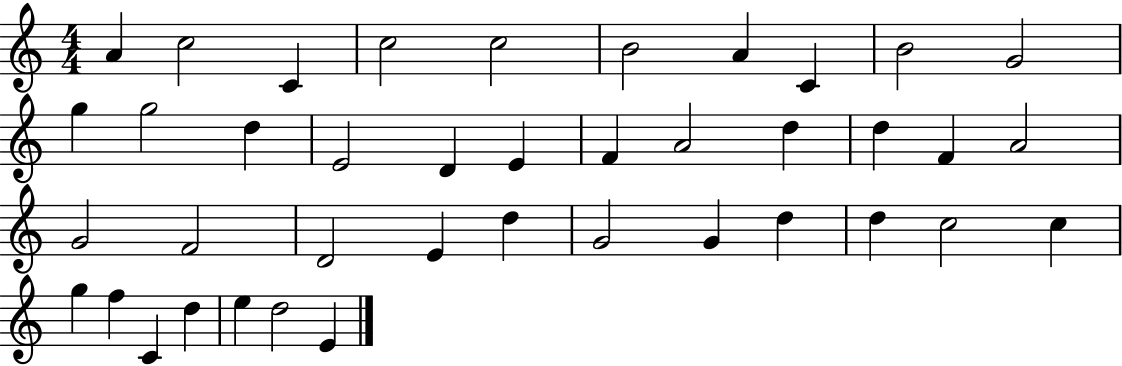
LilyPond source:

{
  \clef treble
  \numericTimeSignature
  \time 4/4
  \key c \major
  a'4 c''2 c'4 | c''2 c''2 | b'2 a'4 c'4 | b'2 g'2 | \break g''4 g''2 d''4 | e'2 d'4 e'4 | f'4 a'2 d''4 | d''4 f'4 a'2 | \break g'2 f'2 | d'2 e'4 d''4 | g'2 g'4 d''4 | d''4 c''2 c''4 | \break g''4 f''4 c'4 d''4 | e''4 d''2 e'4 | \bar "|."
}